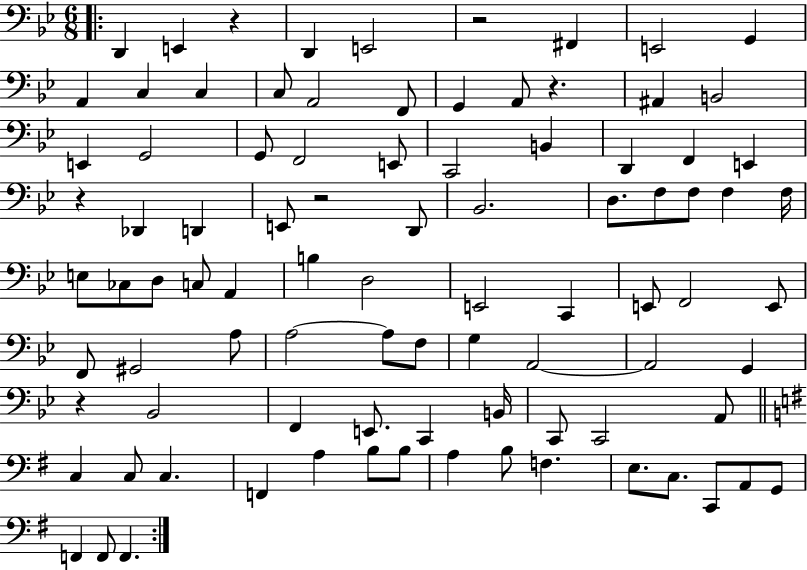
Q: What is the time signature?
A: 6/8